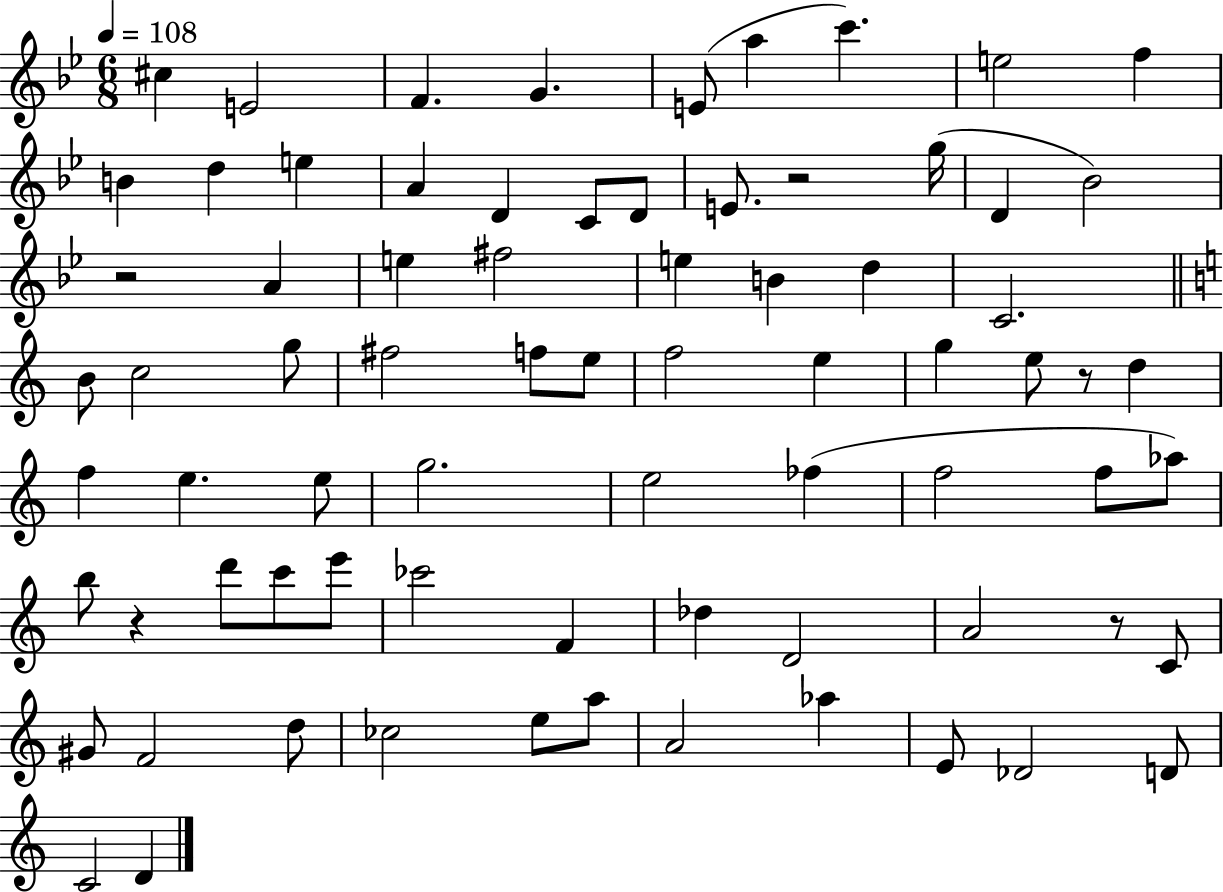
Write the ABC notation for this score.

X:1
T:
M:6/8
L:1/8
Q:1/4=108
K:Bb
^c2 =E4 | F3 G3 | (=E a2 c'3) | =e4 f2 |
=B2 d2 =e2 | A2 D2 C D | =E3/2 z4 (g/2 | D2 B4) |
z4 A2 | =e2 ^f4 | =e2 =B2 d2 | C6 ||
K:C
B c4 g | ^f4 =f e | f4 e2 | g2 e z d2 |
f2 e3 e | g6 | e4 (_f2 | f4 f _a) |
b z2 d' c' e' | _c'4 F2 | _d2 =D4 | A4 z C |
^G F4 d | _c4 e a | A4 _a2 | E _D4 =D |
C4 D2 |]